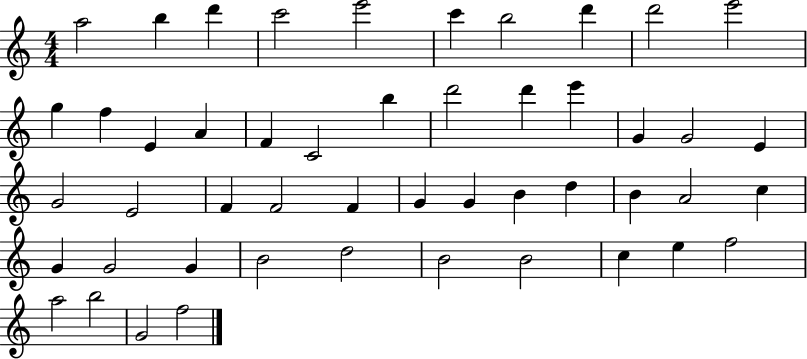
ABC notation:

X:1
T:
M:4/4
L:1/8
K:C
a4 b2 d'2 | c'4 e'4 | c'2 b4 d'2 | d'4 e'4 |
g2 f2 E2 A2 | F2 C4 b2 | d'4 d'2 e'2 | G2 G4 E2 |
G4 E4 | F2 F4 F2 | G2 G2 B2 d2 | B2 A4 c2 |
G2 G4 G2 | B4 d4 | B4 B4 | c2 e2 f4 |
a4 b4 | G4 f4 |]